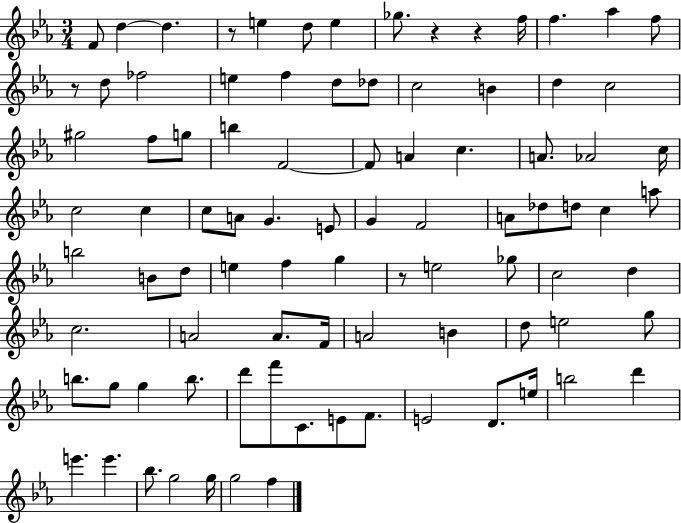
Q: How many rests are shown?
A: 5